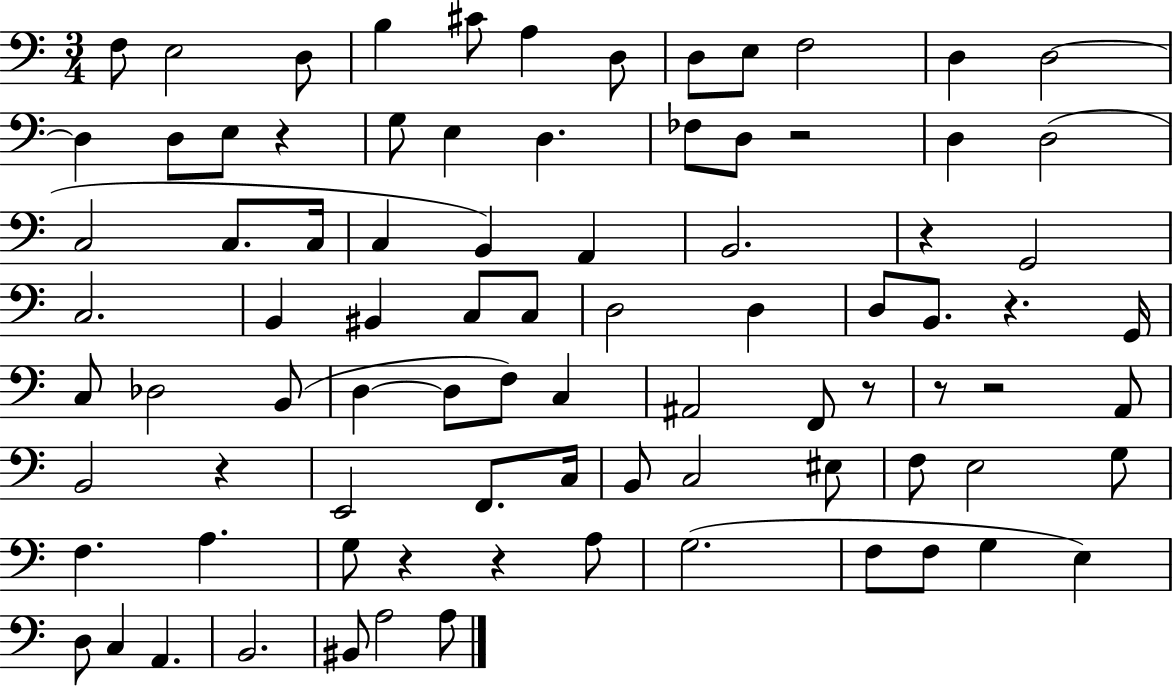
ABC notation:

X:1
T:
M:3/4
L:1/8
K:C clef=bass
F, E,4 D, | B,2 ^C A,2 D, | D, E, F,4 | D,2 D,4- |
D,2 D, E, z2 | G, E,2 D,3 | _F, D, z4 | D,2 (D,4 |
C,4 C,3/2 C,/2 | C,2 B,,2) A,,2 | B,,6 | z2 G,,4 |
C,6 | B,,2 ^B,,2 C, C, | D,4 D,2 | D, B,,3/2 z3 G,,/2 |
C, _D,4 (B,, | D,2- D, F,) C,2 | ^A,,4 F,, z | z z4 A,, |
B,,4 z2 | E,,4 F,,3/2 C,/2 | B,, C,4 ^E, | F, E,4 G, |
F,3 A,3 | G, z2 z2 A, | (G,6 | F, F, G,2 E,2) |
D, C,2 A,,3 | B,,6 | ^B,, A,4 A, |]